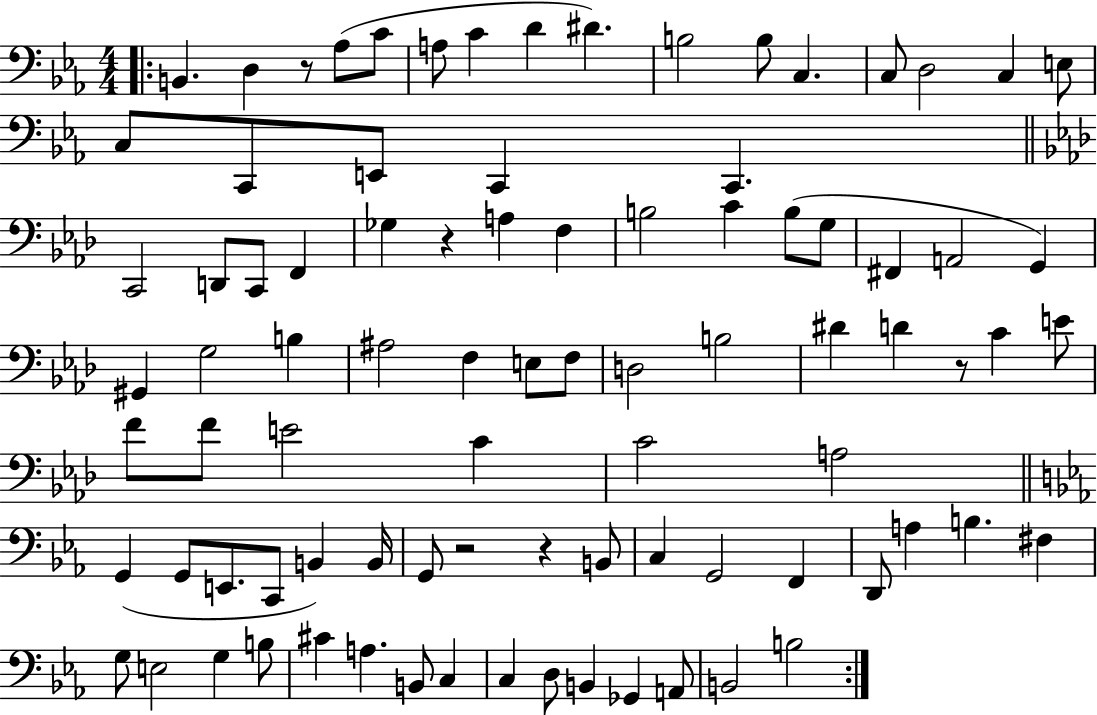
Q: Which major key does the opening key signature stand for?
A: Eb major